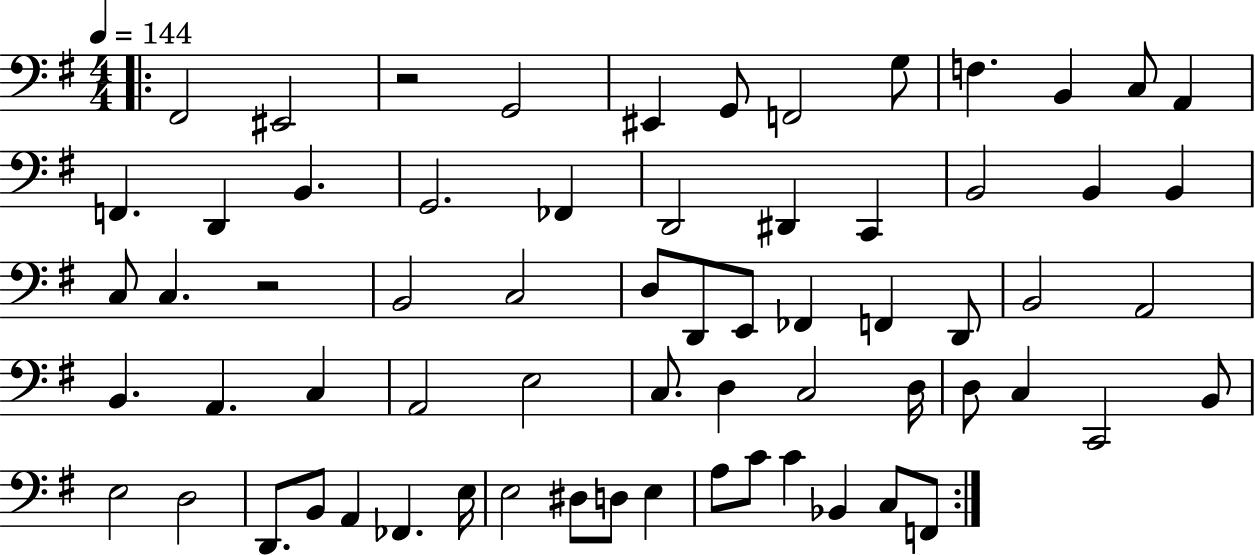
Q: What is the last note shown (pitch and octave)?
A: F2